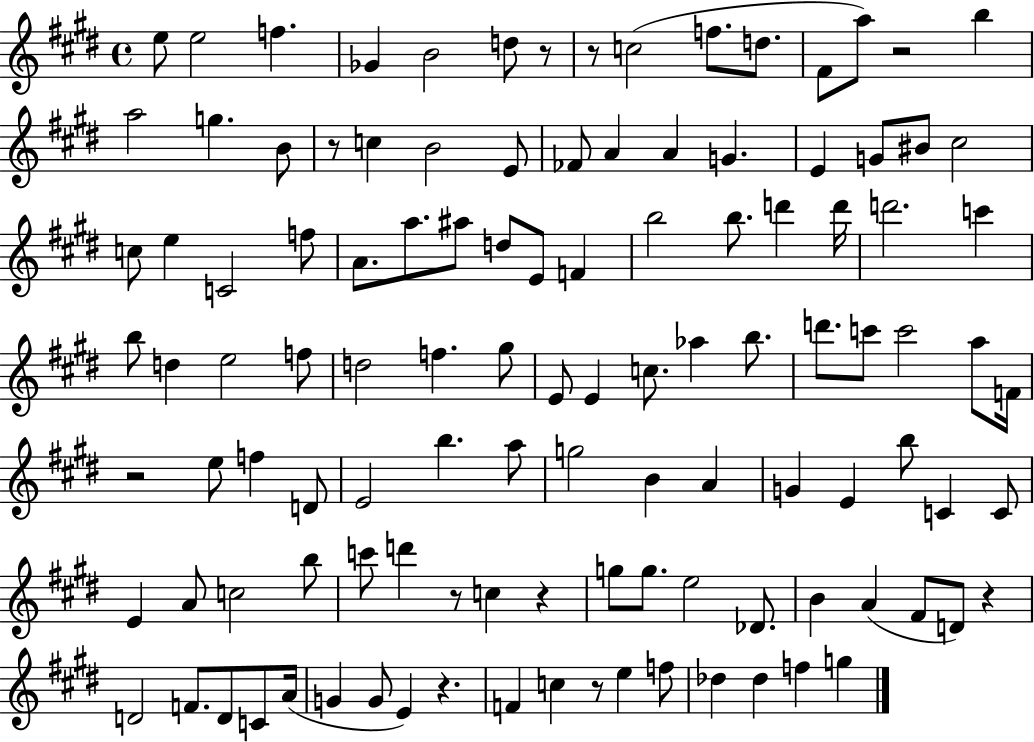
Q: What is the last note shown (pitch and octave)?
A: G5